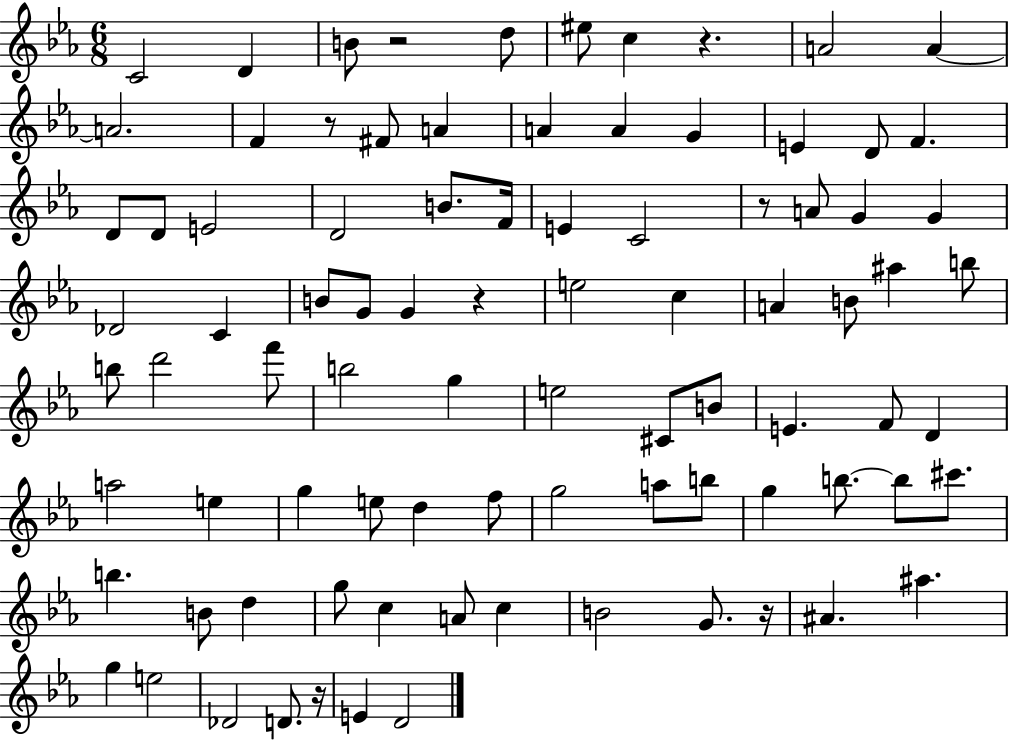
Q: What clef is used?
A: treble